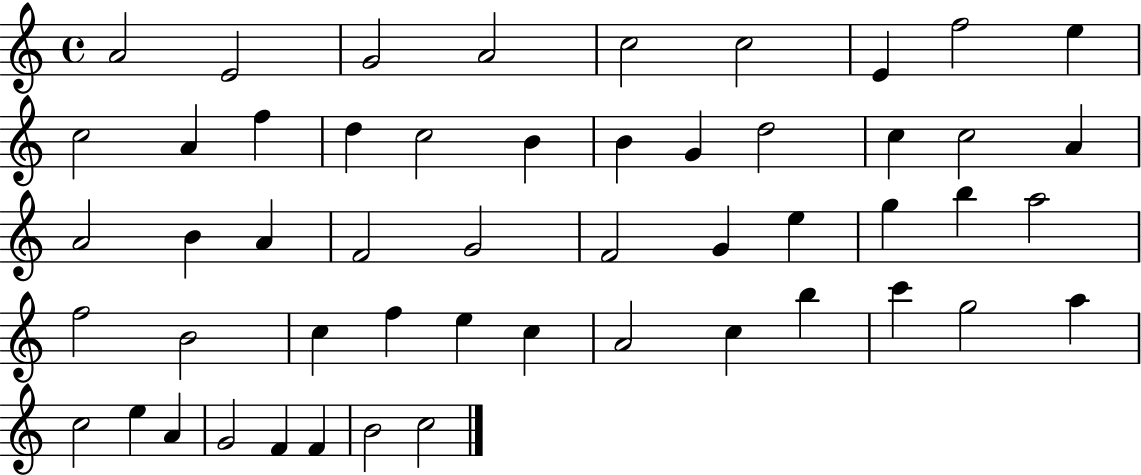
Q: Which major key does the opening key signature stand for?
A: C major